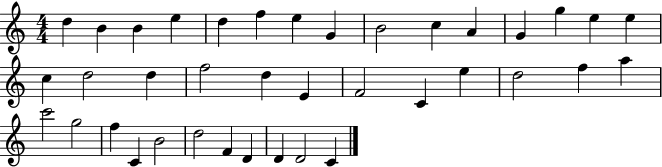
X:1
T:
M:4/4
L:1/8
K:C
d2 B2 B2 e2 | d2 f2 e2 G2 | B4 c2 A2 | G2 g2 e2 e2 |
c2 d4 d2 | f4 d2 E2 | F4 C2 e2 | d4 f2 a2 |
c'4 g4 | f2 C2 B4 | d4 F2 D2 | D2 D4 C2 |]